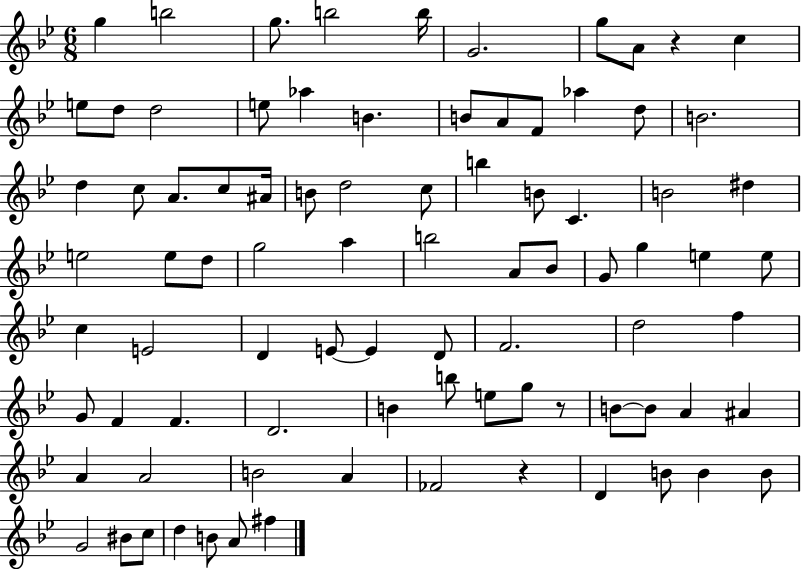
{
  \clef treble
  \numericTimeSignature
  \time 6/8
  \key bes \major
  g''4 b''2 | g''8. b''2 b''16 | g'2. | g''8 a'8 r4 c''4 | \break e''8 d''8 d''2 | e''8 aes''4 b'4. | b'8 a'8 f'8 aes''4 d''8 | b'2. | \break d''4 c''8 a'8. c''8 ais'16 | b'8 d''2 c''8 | b''4 b'8 c'4. | b'2 dis''4 | \break e''2 e''8 d''8 | g''2 a''4 | b''2 a'8 bes'8 | g'8 g''4 e''4 e''8 | \break c''4 e'2 | d'4 e'8~ e'4 d'8 | f'2. | d''2 f''4 | \break g'8 f'4 f'4. | d'2. | b'4 b''8 e''8 g''8 r8 | b'8~ b'8 a'4 ais'4 | \break a'4 a'2 | b'2 a'4 | fes'2 r4 | d'4 b'8 b'4 b'8 | \break g'2 bis'8 c''8 | d''4 b'8 a'8 fis''4 | \bar "|."
}